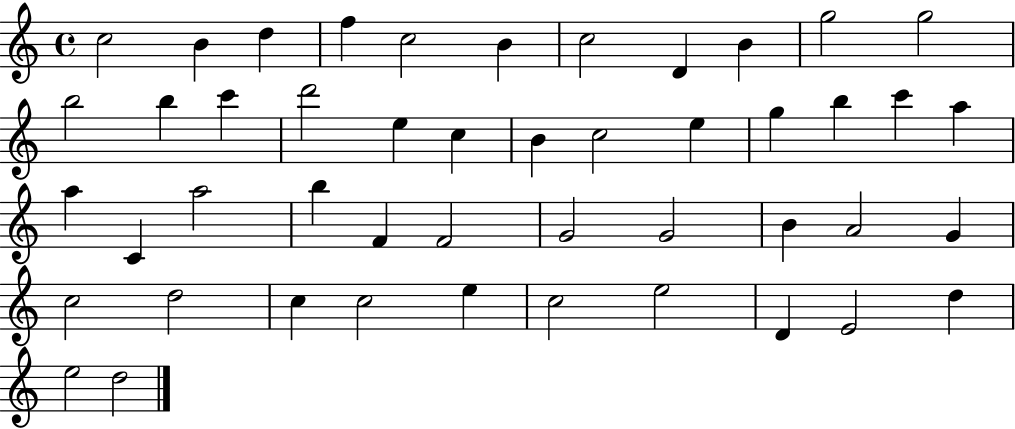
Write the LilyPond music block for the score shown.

{
  \clef treble
  \time 4/4
  \defaultTimeSignature
  \key c \major
  c''2 b'4 d''4 | f''4 c''2 b'4 | c''2 d'4 b'4 | g''2 g''2 | \break b''2 b''4 c'''4 | d'''2 e''4 c''4 | b'4 c''2 e''4 | g''4 b''4 c'''4 a''4 | \break a''4 c'4 a''2 | b''4 f'4 f'2 | g'2 g'2 | b'4 a'2 g'4 | \break c''2 d''2 | c''4 c''2 e''4 | c''2 e''2 | d'4 e'2 d''4 | \break e''2 d''2 | \bar "|."
}